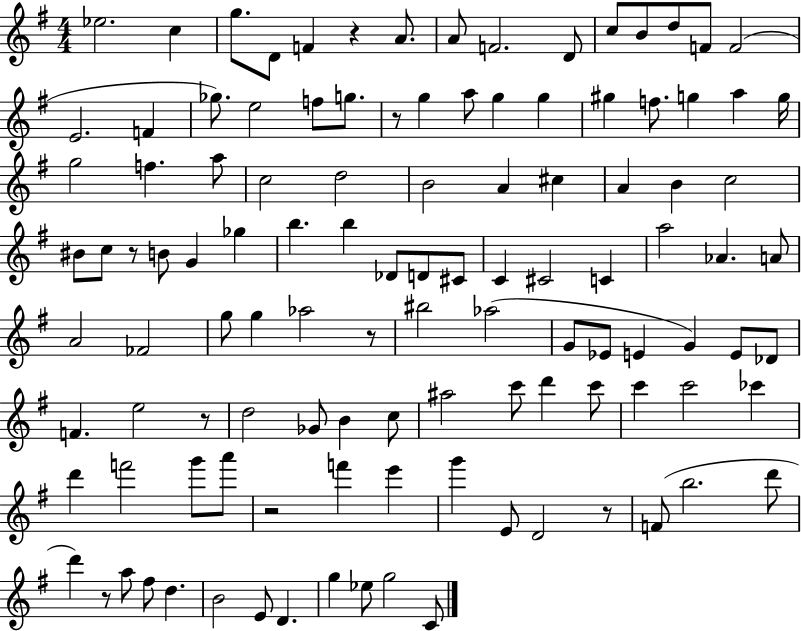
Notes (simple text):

Eb5/h. C5/q G5/e. D4/e F4/q R/q A4/e. A4/e F4/h. D4/e C5/e B4/e D5/e F4/e F4/h E4/h. F4/q Gb5/e. E5/h F5/e G5/e. R/e G5/q A5/e G5/q G5/q G#5/q F5/e. G5/q A5/q G5/s G5/h F5/q. A5/e C5/h D5/h B4/h A4/q C#5/q A4/q B4/q C5/h B#4/e C5/e R/e B4/e G4/q Gb5/q B5/q. B5/q Db4/e D4/e C#4/e C4/q C#4/h C4/q A5/h Ab4/q. A4/e A4/h Fb4/h G5/e G5/q Ab5/h R/e B#5/h Ab5/h G4/e Eb4/e E4/q G4/q E4/e Db4/e F4/q. E5/h R/e D5/h Gb4/e B4/q C5/e A#5/h C6/e D6/q C6/e C6/q C6/h Cb6/q D6/q F6/h G6/e A6/e R/h F6/q E6/q G6/q E4/e D4/h R/e F4/e B5/h. D6/e D6/q R/e A5/e F#5/e D5/q. B4/h E4/e D4/q. G5/q Eb5/e G5/h C4/e